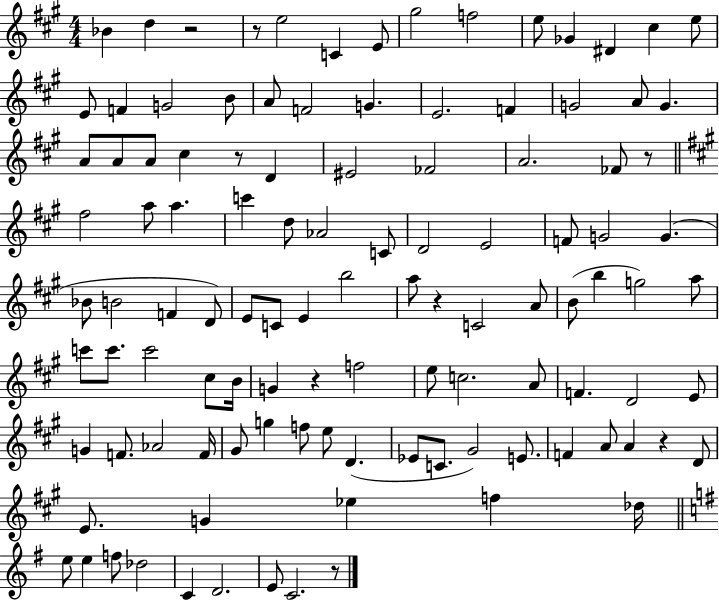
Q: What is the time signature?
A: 4/4